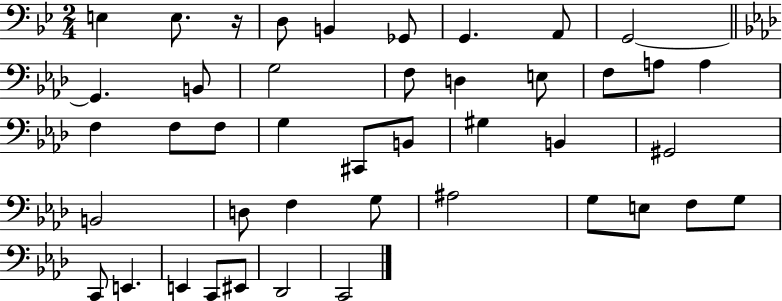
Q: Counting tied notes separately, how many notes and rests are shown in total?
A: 43